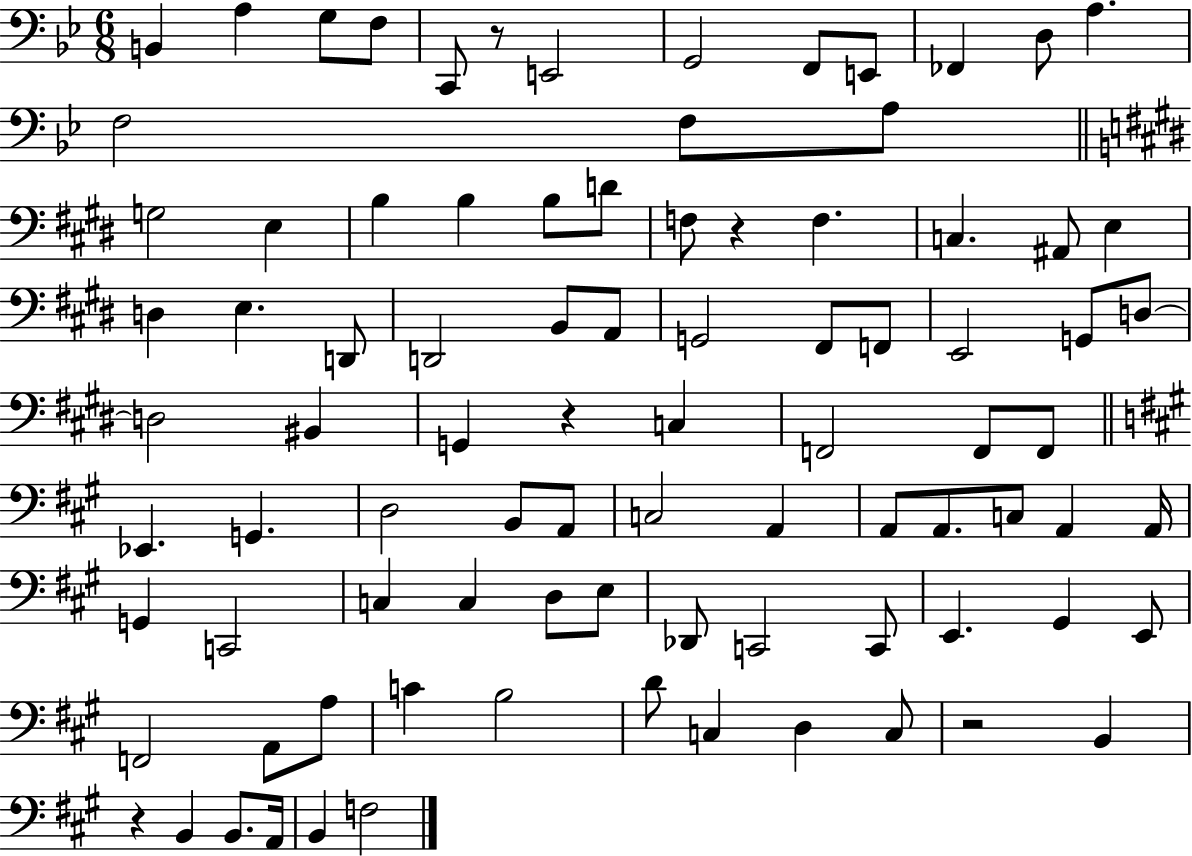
X:1
T:
M:6/8
L:1/8
K:Bb clef=bass
=B,,2 A,2 G, F, | C,, z =E,,4 | G,,4 F,, =E,, | _F,,2 D, A,3 |
F,4 F, A, ||
K:E clef=bass
=G,4 E,2 | B,2 B,2 B, =D | =F, z2 =F,3 | =C,3 ^A,, E,2 |
=D,2 E,3 =D,, | =D,,4 B,, A,, | =G,,4 F,, =F,, | E,,4 =G,, =D,- |
=D,4 ^B,,2 | =G,,2 z2 =C,2 | =F,,4 =F,, =F,, ||
K:A clef=bass
_E,,3 =G,,3 | D,4 B,, A,, | =C,4 A,,2 | A,, A,,3/2 =C, A,,2 A,,/2 |
=G,,2 =C,,4 | =C,2 =C,2 D, E, | _D,, =C,,4 =C,, | E,,3 G,,2 E,, |
=F,,4 A,, A, | =C2 B,4 | D =C,2 D,2 =C, | z4 B,,2 |
z2 B,,2 B,,3/2 A,,/2 | B,,2 =F,4 |]